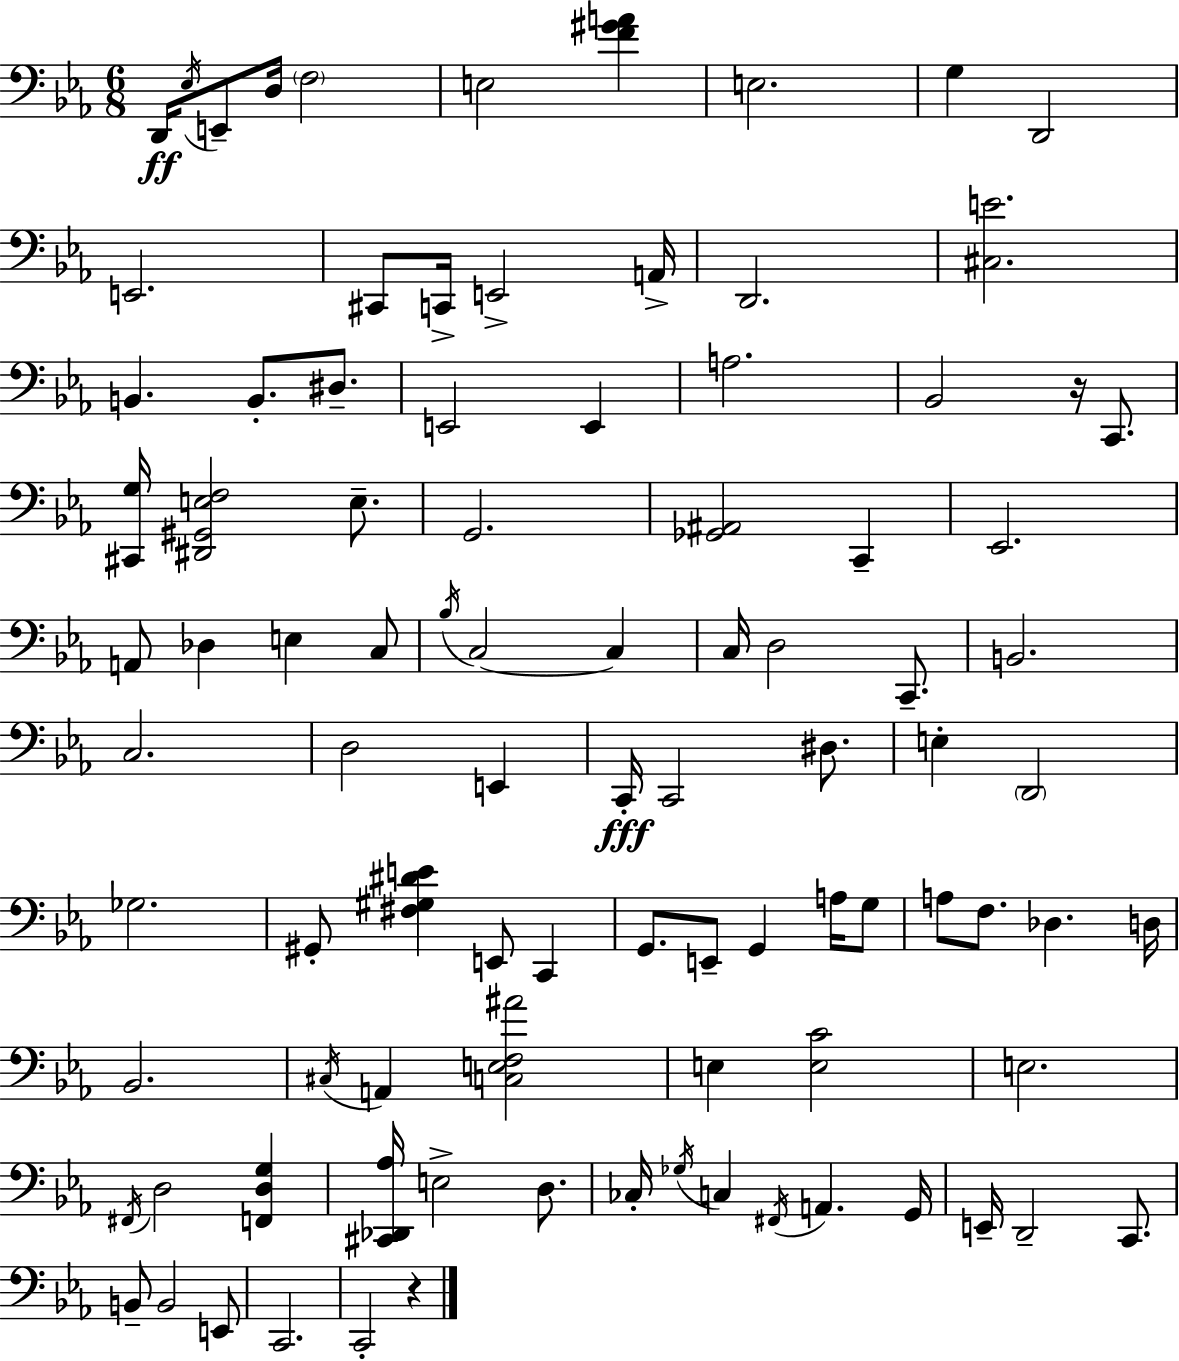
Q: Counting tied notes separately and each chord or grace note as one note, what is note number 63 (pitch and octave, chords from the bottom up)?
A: F3